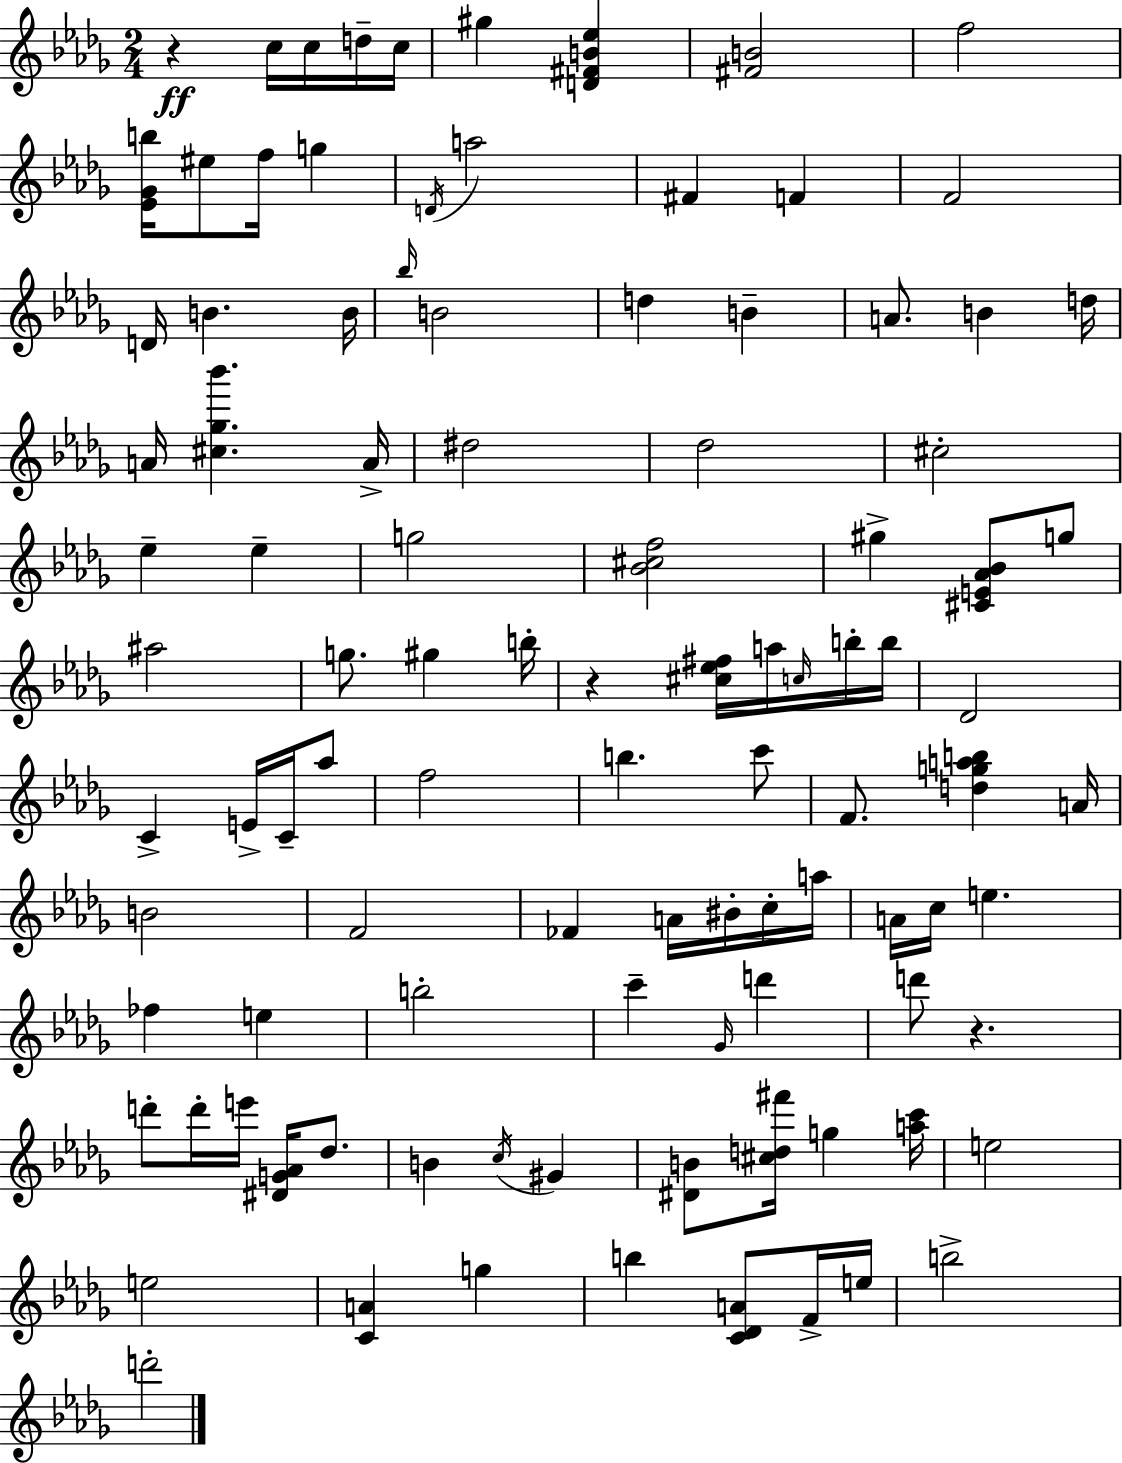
{
  \clef treble
  \numericTimeSignature
  \time 2/4
  \key bes \minor
  r4\ff c''16 c''16 d''16-- c''16 | gis''4 <d' fis' b' ees''>4 | <fis' b'>2 | f''2 | \break <ees' ges' b''>16 eis''8 f''16 g''4 | \acciaccatura { d'16 } a''2 | fis'4 f'4 | f'2 | \break d'16 b'4. b'16 | \grace { bes''16 } b'2 | d''4 b'4-- | a'8. b'4 d''16 | \break a'16 <cis'' ges'' bes'''>4. a'16-> | dis''2 | des''2 | cis''2-. | \break ees''4-- ees''4-- | g''2 | <bes' cis'' f''>2 | gis''4-> <cis' e' aes' bes'>8 g''8 | \break ais''2 | g''8. gis''4 b''16-. | r4 <cis'' ees'' fis''>16 a''16 \grace { c''16 } b''16-. b''16 | des'2 | \break c'4-> e'16-> c'16-- aes''8 | f''2 | b''4. c'''8 | f'8. <d'' g'' a'' b''>4 a'16 | \break b'2 | f'2 | fes'4 a'16 bis'16-. c''16-. a''16 | a'16 c''16 e''4. | \break fes''4 e''4 | b''2-. | c'''4-- \grace { ges'16 } d'''4 | d'''8 r4. | \break d'''8-. d'''16-. e'''16 <dis' g' aes'>16 des''8. | b'4 \acciaccatura { c''16 } gis'4 | <dis' b'>8 <cis'' d'' fis'''>16 g''4 <a'' c'''>16 | e''2 | \break e''2 | <c' a'>4 g''4 | b''4 <c' des' a'>8 f'16-> e''16 | b''2-> | \break d'''2-. | \bar "|."
}